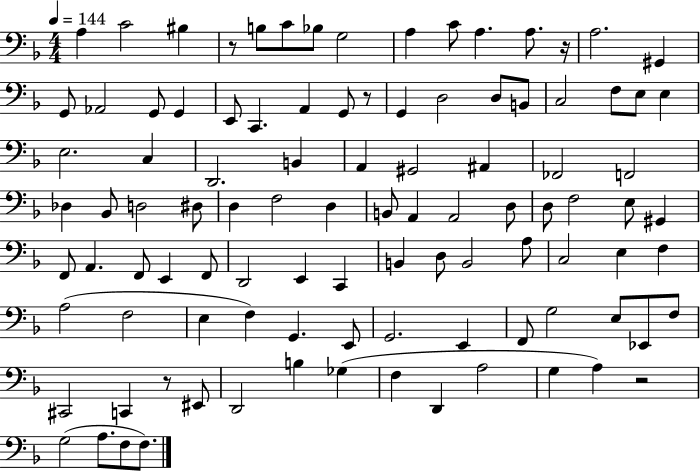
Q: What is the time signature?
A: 4/4